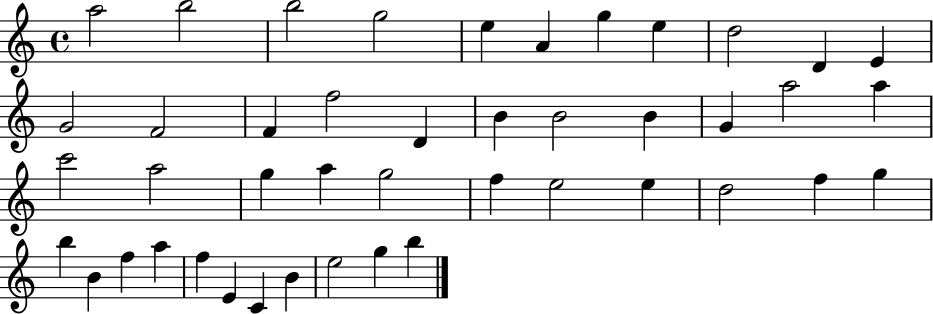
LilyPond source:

{
  \clef treble
  \time 4/4
  \defaultTimeSignature
  \key c \major
  a''2 b''2 | b''2 g''2 | e''4 a'4 g''4 e''4 | d''2 d'4 e'4 | \break g'2 f'2 | f'4 f''2 d'4 | b'4 b'2 b'4 | g'4 a''2 a''4 | \break c'''2 a''2 | g''4 a''4 g''2 | f''4 e''2 e''4 | d''2 f''4 g''4 | \break b''4 b'4 f''4 a''4 | f''4 e'4 c'4 b'4 | e''2 g''4 b''4 | \bar "|."
}